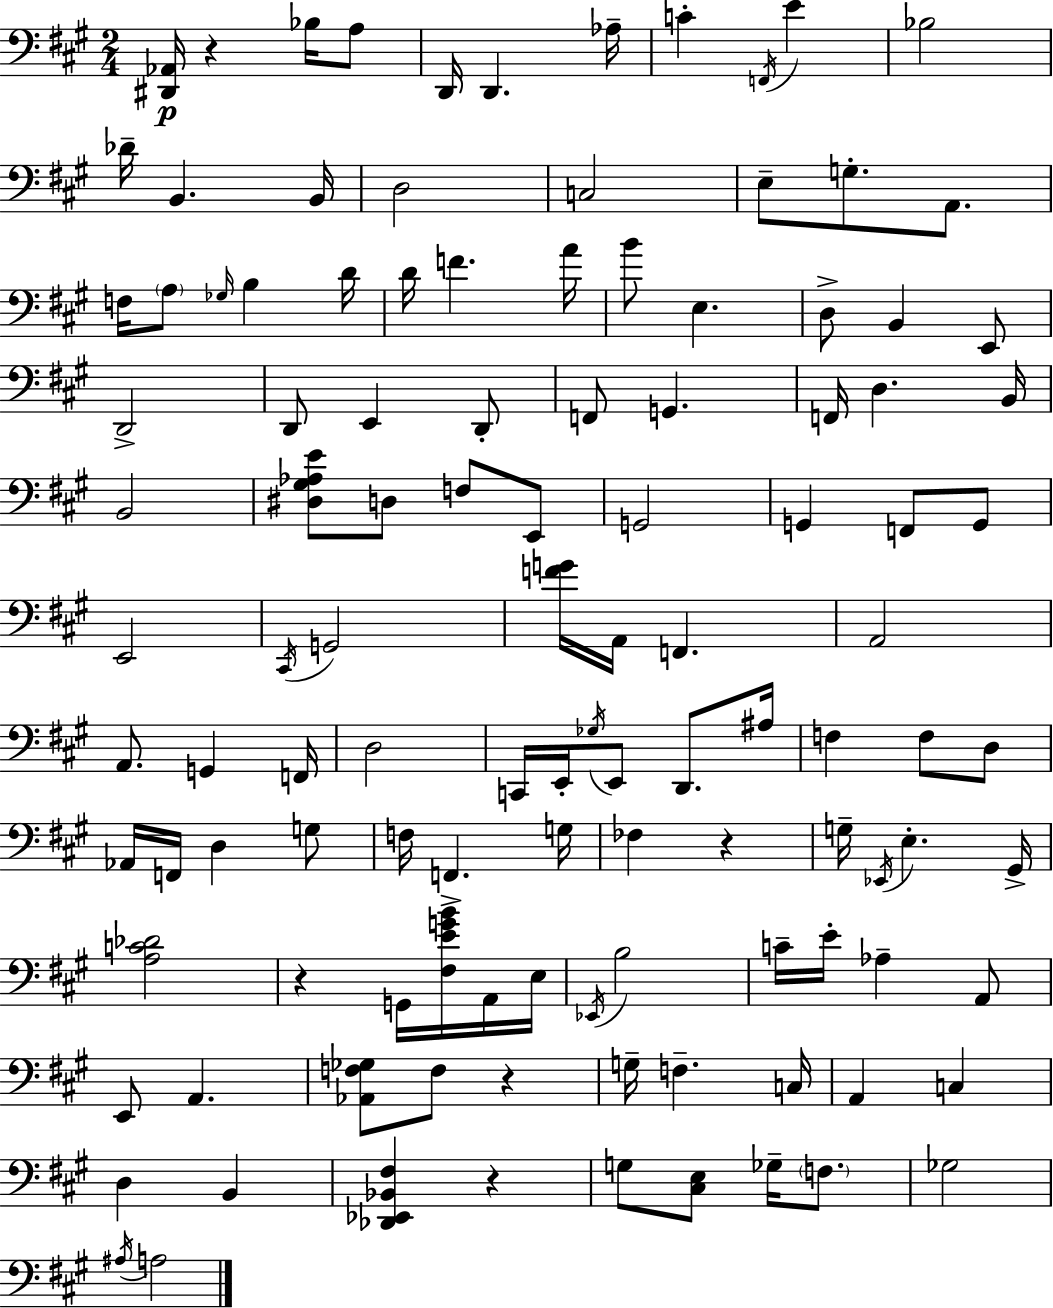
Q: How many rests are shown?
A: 5